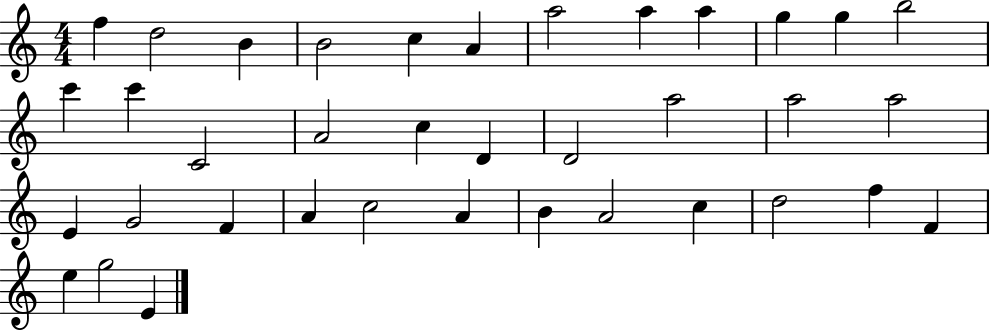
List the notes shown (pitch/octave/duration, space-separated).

F5/q D5/h B4/q B4/h C5/q A4/q A5/h A5/q A5/q G5/q G5/q B5/h C6/q C6/q C4/h A4/h C5/q D4/q D4/h A5/h A5/h A5/h E4/q G4/h F4/q A4/q C5/h A4/q B4/q A4/h C5/q D5/h F5/q F4/q E5/q G5/h E4/q